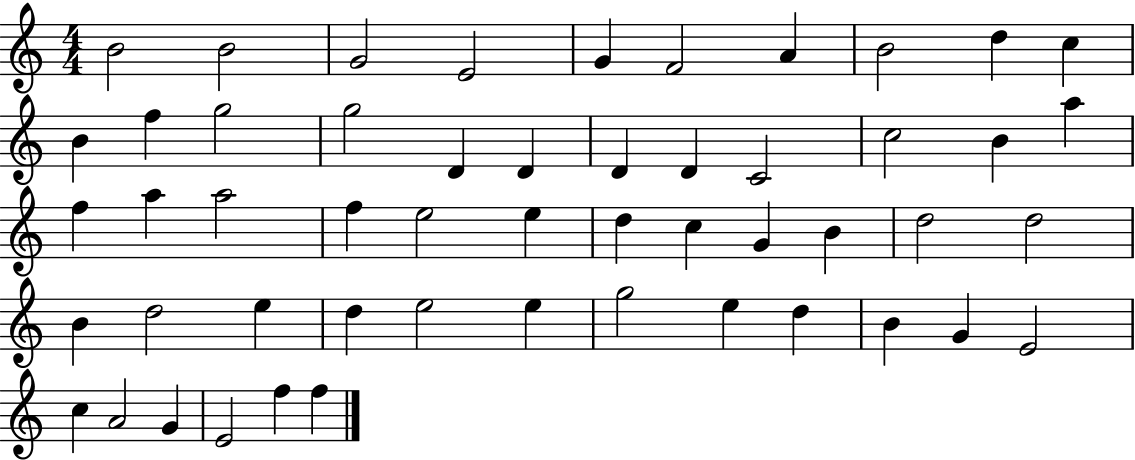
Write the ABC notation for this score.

X:1
T:
M:4/4
L:1/8
K:C
B4 B4 | G4 E4 | G2 F4 A2 | B4 d2 c2 |
B2 f2 g4 | g4 D2 D2 | D2 D2 C4 | c4 B2 a2 |
f2 a2 a4 | f2 e4 e2 | d2 c2 G2 B2 | d4 d4 |
B2 d4 e2 | d2 e4 e2 | g4 e2 d2 | B2 G2 E4 |
c2 A4 G2 | E4 f2 f2 |]